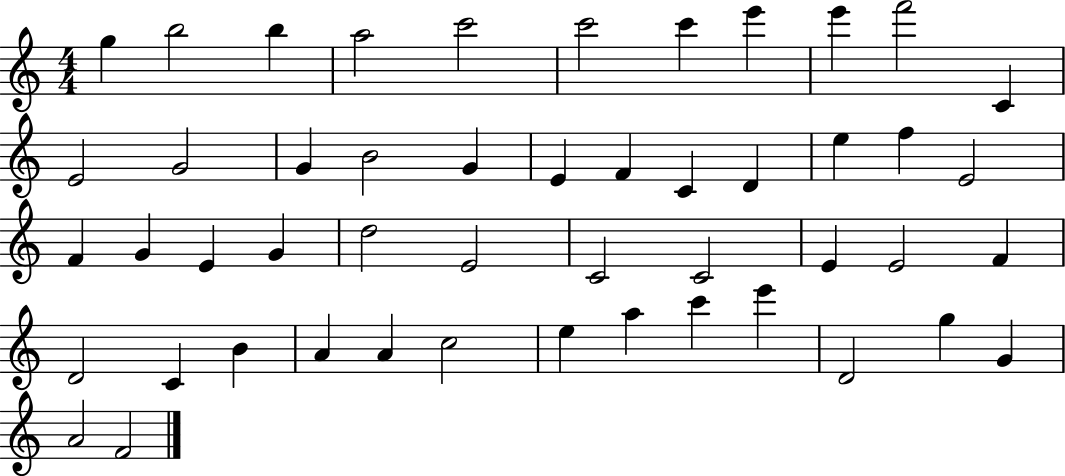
G5/q B5/h B5/q A5/h C6/h C6/h C6/q E6/q E6/q F6/h C4/q E4/h G4/h G4/q B4/h G4/q E4/q F4/q C4/q D4/q E5/q F5/q E4/h F4/q G4/q E4/q G4/q D5/h E4/h C4/h C4/h E4/q E4/h F4/q D4/h C4/q B4/q A4/q A4/q C5/h E5/q A5/q C6/q E6/q D4/h G5/q G4/q A4/h F4/h